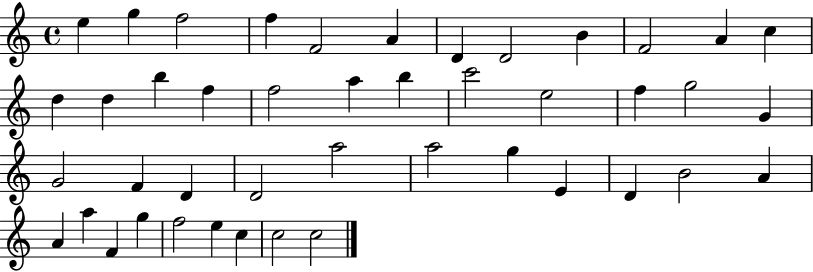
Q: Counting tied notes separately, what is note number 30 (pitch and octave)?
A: A5